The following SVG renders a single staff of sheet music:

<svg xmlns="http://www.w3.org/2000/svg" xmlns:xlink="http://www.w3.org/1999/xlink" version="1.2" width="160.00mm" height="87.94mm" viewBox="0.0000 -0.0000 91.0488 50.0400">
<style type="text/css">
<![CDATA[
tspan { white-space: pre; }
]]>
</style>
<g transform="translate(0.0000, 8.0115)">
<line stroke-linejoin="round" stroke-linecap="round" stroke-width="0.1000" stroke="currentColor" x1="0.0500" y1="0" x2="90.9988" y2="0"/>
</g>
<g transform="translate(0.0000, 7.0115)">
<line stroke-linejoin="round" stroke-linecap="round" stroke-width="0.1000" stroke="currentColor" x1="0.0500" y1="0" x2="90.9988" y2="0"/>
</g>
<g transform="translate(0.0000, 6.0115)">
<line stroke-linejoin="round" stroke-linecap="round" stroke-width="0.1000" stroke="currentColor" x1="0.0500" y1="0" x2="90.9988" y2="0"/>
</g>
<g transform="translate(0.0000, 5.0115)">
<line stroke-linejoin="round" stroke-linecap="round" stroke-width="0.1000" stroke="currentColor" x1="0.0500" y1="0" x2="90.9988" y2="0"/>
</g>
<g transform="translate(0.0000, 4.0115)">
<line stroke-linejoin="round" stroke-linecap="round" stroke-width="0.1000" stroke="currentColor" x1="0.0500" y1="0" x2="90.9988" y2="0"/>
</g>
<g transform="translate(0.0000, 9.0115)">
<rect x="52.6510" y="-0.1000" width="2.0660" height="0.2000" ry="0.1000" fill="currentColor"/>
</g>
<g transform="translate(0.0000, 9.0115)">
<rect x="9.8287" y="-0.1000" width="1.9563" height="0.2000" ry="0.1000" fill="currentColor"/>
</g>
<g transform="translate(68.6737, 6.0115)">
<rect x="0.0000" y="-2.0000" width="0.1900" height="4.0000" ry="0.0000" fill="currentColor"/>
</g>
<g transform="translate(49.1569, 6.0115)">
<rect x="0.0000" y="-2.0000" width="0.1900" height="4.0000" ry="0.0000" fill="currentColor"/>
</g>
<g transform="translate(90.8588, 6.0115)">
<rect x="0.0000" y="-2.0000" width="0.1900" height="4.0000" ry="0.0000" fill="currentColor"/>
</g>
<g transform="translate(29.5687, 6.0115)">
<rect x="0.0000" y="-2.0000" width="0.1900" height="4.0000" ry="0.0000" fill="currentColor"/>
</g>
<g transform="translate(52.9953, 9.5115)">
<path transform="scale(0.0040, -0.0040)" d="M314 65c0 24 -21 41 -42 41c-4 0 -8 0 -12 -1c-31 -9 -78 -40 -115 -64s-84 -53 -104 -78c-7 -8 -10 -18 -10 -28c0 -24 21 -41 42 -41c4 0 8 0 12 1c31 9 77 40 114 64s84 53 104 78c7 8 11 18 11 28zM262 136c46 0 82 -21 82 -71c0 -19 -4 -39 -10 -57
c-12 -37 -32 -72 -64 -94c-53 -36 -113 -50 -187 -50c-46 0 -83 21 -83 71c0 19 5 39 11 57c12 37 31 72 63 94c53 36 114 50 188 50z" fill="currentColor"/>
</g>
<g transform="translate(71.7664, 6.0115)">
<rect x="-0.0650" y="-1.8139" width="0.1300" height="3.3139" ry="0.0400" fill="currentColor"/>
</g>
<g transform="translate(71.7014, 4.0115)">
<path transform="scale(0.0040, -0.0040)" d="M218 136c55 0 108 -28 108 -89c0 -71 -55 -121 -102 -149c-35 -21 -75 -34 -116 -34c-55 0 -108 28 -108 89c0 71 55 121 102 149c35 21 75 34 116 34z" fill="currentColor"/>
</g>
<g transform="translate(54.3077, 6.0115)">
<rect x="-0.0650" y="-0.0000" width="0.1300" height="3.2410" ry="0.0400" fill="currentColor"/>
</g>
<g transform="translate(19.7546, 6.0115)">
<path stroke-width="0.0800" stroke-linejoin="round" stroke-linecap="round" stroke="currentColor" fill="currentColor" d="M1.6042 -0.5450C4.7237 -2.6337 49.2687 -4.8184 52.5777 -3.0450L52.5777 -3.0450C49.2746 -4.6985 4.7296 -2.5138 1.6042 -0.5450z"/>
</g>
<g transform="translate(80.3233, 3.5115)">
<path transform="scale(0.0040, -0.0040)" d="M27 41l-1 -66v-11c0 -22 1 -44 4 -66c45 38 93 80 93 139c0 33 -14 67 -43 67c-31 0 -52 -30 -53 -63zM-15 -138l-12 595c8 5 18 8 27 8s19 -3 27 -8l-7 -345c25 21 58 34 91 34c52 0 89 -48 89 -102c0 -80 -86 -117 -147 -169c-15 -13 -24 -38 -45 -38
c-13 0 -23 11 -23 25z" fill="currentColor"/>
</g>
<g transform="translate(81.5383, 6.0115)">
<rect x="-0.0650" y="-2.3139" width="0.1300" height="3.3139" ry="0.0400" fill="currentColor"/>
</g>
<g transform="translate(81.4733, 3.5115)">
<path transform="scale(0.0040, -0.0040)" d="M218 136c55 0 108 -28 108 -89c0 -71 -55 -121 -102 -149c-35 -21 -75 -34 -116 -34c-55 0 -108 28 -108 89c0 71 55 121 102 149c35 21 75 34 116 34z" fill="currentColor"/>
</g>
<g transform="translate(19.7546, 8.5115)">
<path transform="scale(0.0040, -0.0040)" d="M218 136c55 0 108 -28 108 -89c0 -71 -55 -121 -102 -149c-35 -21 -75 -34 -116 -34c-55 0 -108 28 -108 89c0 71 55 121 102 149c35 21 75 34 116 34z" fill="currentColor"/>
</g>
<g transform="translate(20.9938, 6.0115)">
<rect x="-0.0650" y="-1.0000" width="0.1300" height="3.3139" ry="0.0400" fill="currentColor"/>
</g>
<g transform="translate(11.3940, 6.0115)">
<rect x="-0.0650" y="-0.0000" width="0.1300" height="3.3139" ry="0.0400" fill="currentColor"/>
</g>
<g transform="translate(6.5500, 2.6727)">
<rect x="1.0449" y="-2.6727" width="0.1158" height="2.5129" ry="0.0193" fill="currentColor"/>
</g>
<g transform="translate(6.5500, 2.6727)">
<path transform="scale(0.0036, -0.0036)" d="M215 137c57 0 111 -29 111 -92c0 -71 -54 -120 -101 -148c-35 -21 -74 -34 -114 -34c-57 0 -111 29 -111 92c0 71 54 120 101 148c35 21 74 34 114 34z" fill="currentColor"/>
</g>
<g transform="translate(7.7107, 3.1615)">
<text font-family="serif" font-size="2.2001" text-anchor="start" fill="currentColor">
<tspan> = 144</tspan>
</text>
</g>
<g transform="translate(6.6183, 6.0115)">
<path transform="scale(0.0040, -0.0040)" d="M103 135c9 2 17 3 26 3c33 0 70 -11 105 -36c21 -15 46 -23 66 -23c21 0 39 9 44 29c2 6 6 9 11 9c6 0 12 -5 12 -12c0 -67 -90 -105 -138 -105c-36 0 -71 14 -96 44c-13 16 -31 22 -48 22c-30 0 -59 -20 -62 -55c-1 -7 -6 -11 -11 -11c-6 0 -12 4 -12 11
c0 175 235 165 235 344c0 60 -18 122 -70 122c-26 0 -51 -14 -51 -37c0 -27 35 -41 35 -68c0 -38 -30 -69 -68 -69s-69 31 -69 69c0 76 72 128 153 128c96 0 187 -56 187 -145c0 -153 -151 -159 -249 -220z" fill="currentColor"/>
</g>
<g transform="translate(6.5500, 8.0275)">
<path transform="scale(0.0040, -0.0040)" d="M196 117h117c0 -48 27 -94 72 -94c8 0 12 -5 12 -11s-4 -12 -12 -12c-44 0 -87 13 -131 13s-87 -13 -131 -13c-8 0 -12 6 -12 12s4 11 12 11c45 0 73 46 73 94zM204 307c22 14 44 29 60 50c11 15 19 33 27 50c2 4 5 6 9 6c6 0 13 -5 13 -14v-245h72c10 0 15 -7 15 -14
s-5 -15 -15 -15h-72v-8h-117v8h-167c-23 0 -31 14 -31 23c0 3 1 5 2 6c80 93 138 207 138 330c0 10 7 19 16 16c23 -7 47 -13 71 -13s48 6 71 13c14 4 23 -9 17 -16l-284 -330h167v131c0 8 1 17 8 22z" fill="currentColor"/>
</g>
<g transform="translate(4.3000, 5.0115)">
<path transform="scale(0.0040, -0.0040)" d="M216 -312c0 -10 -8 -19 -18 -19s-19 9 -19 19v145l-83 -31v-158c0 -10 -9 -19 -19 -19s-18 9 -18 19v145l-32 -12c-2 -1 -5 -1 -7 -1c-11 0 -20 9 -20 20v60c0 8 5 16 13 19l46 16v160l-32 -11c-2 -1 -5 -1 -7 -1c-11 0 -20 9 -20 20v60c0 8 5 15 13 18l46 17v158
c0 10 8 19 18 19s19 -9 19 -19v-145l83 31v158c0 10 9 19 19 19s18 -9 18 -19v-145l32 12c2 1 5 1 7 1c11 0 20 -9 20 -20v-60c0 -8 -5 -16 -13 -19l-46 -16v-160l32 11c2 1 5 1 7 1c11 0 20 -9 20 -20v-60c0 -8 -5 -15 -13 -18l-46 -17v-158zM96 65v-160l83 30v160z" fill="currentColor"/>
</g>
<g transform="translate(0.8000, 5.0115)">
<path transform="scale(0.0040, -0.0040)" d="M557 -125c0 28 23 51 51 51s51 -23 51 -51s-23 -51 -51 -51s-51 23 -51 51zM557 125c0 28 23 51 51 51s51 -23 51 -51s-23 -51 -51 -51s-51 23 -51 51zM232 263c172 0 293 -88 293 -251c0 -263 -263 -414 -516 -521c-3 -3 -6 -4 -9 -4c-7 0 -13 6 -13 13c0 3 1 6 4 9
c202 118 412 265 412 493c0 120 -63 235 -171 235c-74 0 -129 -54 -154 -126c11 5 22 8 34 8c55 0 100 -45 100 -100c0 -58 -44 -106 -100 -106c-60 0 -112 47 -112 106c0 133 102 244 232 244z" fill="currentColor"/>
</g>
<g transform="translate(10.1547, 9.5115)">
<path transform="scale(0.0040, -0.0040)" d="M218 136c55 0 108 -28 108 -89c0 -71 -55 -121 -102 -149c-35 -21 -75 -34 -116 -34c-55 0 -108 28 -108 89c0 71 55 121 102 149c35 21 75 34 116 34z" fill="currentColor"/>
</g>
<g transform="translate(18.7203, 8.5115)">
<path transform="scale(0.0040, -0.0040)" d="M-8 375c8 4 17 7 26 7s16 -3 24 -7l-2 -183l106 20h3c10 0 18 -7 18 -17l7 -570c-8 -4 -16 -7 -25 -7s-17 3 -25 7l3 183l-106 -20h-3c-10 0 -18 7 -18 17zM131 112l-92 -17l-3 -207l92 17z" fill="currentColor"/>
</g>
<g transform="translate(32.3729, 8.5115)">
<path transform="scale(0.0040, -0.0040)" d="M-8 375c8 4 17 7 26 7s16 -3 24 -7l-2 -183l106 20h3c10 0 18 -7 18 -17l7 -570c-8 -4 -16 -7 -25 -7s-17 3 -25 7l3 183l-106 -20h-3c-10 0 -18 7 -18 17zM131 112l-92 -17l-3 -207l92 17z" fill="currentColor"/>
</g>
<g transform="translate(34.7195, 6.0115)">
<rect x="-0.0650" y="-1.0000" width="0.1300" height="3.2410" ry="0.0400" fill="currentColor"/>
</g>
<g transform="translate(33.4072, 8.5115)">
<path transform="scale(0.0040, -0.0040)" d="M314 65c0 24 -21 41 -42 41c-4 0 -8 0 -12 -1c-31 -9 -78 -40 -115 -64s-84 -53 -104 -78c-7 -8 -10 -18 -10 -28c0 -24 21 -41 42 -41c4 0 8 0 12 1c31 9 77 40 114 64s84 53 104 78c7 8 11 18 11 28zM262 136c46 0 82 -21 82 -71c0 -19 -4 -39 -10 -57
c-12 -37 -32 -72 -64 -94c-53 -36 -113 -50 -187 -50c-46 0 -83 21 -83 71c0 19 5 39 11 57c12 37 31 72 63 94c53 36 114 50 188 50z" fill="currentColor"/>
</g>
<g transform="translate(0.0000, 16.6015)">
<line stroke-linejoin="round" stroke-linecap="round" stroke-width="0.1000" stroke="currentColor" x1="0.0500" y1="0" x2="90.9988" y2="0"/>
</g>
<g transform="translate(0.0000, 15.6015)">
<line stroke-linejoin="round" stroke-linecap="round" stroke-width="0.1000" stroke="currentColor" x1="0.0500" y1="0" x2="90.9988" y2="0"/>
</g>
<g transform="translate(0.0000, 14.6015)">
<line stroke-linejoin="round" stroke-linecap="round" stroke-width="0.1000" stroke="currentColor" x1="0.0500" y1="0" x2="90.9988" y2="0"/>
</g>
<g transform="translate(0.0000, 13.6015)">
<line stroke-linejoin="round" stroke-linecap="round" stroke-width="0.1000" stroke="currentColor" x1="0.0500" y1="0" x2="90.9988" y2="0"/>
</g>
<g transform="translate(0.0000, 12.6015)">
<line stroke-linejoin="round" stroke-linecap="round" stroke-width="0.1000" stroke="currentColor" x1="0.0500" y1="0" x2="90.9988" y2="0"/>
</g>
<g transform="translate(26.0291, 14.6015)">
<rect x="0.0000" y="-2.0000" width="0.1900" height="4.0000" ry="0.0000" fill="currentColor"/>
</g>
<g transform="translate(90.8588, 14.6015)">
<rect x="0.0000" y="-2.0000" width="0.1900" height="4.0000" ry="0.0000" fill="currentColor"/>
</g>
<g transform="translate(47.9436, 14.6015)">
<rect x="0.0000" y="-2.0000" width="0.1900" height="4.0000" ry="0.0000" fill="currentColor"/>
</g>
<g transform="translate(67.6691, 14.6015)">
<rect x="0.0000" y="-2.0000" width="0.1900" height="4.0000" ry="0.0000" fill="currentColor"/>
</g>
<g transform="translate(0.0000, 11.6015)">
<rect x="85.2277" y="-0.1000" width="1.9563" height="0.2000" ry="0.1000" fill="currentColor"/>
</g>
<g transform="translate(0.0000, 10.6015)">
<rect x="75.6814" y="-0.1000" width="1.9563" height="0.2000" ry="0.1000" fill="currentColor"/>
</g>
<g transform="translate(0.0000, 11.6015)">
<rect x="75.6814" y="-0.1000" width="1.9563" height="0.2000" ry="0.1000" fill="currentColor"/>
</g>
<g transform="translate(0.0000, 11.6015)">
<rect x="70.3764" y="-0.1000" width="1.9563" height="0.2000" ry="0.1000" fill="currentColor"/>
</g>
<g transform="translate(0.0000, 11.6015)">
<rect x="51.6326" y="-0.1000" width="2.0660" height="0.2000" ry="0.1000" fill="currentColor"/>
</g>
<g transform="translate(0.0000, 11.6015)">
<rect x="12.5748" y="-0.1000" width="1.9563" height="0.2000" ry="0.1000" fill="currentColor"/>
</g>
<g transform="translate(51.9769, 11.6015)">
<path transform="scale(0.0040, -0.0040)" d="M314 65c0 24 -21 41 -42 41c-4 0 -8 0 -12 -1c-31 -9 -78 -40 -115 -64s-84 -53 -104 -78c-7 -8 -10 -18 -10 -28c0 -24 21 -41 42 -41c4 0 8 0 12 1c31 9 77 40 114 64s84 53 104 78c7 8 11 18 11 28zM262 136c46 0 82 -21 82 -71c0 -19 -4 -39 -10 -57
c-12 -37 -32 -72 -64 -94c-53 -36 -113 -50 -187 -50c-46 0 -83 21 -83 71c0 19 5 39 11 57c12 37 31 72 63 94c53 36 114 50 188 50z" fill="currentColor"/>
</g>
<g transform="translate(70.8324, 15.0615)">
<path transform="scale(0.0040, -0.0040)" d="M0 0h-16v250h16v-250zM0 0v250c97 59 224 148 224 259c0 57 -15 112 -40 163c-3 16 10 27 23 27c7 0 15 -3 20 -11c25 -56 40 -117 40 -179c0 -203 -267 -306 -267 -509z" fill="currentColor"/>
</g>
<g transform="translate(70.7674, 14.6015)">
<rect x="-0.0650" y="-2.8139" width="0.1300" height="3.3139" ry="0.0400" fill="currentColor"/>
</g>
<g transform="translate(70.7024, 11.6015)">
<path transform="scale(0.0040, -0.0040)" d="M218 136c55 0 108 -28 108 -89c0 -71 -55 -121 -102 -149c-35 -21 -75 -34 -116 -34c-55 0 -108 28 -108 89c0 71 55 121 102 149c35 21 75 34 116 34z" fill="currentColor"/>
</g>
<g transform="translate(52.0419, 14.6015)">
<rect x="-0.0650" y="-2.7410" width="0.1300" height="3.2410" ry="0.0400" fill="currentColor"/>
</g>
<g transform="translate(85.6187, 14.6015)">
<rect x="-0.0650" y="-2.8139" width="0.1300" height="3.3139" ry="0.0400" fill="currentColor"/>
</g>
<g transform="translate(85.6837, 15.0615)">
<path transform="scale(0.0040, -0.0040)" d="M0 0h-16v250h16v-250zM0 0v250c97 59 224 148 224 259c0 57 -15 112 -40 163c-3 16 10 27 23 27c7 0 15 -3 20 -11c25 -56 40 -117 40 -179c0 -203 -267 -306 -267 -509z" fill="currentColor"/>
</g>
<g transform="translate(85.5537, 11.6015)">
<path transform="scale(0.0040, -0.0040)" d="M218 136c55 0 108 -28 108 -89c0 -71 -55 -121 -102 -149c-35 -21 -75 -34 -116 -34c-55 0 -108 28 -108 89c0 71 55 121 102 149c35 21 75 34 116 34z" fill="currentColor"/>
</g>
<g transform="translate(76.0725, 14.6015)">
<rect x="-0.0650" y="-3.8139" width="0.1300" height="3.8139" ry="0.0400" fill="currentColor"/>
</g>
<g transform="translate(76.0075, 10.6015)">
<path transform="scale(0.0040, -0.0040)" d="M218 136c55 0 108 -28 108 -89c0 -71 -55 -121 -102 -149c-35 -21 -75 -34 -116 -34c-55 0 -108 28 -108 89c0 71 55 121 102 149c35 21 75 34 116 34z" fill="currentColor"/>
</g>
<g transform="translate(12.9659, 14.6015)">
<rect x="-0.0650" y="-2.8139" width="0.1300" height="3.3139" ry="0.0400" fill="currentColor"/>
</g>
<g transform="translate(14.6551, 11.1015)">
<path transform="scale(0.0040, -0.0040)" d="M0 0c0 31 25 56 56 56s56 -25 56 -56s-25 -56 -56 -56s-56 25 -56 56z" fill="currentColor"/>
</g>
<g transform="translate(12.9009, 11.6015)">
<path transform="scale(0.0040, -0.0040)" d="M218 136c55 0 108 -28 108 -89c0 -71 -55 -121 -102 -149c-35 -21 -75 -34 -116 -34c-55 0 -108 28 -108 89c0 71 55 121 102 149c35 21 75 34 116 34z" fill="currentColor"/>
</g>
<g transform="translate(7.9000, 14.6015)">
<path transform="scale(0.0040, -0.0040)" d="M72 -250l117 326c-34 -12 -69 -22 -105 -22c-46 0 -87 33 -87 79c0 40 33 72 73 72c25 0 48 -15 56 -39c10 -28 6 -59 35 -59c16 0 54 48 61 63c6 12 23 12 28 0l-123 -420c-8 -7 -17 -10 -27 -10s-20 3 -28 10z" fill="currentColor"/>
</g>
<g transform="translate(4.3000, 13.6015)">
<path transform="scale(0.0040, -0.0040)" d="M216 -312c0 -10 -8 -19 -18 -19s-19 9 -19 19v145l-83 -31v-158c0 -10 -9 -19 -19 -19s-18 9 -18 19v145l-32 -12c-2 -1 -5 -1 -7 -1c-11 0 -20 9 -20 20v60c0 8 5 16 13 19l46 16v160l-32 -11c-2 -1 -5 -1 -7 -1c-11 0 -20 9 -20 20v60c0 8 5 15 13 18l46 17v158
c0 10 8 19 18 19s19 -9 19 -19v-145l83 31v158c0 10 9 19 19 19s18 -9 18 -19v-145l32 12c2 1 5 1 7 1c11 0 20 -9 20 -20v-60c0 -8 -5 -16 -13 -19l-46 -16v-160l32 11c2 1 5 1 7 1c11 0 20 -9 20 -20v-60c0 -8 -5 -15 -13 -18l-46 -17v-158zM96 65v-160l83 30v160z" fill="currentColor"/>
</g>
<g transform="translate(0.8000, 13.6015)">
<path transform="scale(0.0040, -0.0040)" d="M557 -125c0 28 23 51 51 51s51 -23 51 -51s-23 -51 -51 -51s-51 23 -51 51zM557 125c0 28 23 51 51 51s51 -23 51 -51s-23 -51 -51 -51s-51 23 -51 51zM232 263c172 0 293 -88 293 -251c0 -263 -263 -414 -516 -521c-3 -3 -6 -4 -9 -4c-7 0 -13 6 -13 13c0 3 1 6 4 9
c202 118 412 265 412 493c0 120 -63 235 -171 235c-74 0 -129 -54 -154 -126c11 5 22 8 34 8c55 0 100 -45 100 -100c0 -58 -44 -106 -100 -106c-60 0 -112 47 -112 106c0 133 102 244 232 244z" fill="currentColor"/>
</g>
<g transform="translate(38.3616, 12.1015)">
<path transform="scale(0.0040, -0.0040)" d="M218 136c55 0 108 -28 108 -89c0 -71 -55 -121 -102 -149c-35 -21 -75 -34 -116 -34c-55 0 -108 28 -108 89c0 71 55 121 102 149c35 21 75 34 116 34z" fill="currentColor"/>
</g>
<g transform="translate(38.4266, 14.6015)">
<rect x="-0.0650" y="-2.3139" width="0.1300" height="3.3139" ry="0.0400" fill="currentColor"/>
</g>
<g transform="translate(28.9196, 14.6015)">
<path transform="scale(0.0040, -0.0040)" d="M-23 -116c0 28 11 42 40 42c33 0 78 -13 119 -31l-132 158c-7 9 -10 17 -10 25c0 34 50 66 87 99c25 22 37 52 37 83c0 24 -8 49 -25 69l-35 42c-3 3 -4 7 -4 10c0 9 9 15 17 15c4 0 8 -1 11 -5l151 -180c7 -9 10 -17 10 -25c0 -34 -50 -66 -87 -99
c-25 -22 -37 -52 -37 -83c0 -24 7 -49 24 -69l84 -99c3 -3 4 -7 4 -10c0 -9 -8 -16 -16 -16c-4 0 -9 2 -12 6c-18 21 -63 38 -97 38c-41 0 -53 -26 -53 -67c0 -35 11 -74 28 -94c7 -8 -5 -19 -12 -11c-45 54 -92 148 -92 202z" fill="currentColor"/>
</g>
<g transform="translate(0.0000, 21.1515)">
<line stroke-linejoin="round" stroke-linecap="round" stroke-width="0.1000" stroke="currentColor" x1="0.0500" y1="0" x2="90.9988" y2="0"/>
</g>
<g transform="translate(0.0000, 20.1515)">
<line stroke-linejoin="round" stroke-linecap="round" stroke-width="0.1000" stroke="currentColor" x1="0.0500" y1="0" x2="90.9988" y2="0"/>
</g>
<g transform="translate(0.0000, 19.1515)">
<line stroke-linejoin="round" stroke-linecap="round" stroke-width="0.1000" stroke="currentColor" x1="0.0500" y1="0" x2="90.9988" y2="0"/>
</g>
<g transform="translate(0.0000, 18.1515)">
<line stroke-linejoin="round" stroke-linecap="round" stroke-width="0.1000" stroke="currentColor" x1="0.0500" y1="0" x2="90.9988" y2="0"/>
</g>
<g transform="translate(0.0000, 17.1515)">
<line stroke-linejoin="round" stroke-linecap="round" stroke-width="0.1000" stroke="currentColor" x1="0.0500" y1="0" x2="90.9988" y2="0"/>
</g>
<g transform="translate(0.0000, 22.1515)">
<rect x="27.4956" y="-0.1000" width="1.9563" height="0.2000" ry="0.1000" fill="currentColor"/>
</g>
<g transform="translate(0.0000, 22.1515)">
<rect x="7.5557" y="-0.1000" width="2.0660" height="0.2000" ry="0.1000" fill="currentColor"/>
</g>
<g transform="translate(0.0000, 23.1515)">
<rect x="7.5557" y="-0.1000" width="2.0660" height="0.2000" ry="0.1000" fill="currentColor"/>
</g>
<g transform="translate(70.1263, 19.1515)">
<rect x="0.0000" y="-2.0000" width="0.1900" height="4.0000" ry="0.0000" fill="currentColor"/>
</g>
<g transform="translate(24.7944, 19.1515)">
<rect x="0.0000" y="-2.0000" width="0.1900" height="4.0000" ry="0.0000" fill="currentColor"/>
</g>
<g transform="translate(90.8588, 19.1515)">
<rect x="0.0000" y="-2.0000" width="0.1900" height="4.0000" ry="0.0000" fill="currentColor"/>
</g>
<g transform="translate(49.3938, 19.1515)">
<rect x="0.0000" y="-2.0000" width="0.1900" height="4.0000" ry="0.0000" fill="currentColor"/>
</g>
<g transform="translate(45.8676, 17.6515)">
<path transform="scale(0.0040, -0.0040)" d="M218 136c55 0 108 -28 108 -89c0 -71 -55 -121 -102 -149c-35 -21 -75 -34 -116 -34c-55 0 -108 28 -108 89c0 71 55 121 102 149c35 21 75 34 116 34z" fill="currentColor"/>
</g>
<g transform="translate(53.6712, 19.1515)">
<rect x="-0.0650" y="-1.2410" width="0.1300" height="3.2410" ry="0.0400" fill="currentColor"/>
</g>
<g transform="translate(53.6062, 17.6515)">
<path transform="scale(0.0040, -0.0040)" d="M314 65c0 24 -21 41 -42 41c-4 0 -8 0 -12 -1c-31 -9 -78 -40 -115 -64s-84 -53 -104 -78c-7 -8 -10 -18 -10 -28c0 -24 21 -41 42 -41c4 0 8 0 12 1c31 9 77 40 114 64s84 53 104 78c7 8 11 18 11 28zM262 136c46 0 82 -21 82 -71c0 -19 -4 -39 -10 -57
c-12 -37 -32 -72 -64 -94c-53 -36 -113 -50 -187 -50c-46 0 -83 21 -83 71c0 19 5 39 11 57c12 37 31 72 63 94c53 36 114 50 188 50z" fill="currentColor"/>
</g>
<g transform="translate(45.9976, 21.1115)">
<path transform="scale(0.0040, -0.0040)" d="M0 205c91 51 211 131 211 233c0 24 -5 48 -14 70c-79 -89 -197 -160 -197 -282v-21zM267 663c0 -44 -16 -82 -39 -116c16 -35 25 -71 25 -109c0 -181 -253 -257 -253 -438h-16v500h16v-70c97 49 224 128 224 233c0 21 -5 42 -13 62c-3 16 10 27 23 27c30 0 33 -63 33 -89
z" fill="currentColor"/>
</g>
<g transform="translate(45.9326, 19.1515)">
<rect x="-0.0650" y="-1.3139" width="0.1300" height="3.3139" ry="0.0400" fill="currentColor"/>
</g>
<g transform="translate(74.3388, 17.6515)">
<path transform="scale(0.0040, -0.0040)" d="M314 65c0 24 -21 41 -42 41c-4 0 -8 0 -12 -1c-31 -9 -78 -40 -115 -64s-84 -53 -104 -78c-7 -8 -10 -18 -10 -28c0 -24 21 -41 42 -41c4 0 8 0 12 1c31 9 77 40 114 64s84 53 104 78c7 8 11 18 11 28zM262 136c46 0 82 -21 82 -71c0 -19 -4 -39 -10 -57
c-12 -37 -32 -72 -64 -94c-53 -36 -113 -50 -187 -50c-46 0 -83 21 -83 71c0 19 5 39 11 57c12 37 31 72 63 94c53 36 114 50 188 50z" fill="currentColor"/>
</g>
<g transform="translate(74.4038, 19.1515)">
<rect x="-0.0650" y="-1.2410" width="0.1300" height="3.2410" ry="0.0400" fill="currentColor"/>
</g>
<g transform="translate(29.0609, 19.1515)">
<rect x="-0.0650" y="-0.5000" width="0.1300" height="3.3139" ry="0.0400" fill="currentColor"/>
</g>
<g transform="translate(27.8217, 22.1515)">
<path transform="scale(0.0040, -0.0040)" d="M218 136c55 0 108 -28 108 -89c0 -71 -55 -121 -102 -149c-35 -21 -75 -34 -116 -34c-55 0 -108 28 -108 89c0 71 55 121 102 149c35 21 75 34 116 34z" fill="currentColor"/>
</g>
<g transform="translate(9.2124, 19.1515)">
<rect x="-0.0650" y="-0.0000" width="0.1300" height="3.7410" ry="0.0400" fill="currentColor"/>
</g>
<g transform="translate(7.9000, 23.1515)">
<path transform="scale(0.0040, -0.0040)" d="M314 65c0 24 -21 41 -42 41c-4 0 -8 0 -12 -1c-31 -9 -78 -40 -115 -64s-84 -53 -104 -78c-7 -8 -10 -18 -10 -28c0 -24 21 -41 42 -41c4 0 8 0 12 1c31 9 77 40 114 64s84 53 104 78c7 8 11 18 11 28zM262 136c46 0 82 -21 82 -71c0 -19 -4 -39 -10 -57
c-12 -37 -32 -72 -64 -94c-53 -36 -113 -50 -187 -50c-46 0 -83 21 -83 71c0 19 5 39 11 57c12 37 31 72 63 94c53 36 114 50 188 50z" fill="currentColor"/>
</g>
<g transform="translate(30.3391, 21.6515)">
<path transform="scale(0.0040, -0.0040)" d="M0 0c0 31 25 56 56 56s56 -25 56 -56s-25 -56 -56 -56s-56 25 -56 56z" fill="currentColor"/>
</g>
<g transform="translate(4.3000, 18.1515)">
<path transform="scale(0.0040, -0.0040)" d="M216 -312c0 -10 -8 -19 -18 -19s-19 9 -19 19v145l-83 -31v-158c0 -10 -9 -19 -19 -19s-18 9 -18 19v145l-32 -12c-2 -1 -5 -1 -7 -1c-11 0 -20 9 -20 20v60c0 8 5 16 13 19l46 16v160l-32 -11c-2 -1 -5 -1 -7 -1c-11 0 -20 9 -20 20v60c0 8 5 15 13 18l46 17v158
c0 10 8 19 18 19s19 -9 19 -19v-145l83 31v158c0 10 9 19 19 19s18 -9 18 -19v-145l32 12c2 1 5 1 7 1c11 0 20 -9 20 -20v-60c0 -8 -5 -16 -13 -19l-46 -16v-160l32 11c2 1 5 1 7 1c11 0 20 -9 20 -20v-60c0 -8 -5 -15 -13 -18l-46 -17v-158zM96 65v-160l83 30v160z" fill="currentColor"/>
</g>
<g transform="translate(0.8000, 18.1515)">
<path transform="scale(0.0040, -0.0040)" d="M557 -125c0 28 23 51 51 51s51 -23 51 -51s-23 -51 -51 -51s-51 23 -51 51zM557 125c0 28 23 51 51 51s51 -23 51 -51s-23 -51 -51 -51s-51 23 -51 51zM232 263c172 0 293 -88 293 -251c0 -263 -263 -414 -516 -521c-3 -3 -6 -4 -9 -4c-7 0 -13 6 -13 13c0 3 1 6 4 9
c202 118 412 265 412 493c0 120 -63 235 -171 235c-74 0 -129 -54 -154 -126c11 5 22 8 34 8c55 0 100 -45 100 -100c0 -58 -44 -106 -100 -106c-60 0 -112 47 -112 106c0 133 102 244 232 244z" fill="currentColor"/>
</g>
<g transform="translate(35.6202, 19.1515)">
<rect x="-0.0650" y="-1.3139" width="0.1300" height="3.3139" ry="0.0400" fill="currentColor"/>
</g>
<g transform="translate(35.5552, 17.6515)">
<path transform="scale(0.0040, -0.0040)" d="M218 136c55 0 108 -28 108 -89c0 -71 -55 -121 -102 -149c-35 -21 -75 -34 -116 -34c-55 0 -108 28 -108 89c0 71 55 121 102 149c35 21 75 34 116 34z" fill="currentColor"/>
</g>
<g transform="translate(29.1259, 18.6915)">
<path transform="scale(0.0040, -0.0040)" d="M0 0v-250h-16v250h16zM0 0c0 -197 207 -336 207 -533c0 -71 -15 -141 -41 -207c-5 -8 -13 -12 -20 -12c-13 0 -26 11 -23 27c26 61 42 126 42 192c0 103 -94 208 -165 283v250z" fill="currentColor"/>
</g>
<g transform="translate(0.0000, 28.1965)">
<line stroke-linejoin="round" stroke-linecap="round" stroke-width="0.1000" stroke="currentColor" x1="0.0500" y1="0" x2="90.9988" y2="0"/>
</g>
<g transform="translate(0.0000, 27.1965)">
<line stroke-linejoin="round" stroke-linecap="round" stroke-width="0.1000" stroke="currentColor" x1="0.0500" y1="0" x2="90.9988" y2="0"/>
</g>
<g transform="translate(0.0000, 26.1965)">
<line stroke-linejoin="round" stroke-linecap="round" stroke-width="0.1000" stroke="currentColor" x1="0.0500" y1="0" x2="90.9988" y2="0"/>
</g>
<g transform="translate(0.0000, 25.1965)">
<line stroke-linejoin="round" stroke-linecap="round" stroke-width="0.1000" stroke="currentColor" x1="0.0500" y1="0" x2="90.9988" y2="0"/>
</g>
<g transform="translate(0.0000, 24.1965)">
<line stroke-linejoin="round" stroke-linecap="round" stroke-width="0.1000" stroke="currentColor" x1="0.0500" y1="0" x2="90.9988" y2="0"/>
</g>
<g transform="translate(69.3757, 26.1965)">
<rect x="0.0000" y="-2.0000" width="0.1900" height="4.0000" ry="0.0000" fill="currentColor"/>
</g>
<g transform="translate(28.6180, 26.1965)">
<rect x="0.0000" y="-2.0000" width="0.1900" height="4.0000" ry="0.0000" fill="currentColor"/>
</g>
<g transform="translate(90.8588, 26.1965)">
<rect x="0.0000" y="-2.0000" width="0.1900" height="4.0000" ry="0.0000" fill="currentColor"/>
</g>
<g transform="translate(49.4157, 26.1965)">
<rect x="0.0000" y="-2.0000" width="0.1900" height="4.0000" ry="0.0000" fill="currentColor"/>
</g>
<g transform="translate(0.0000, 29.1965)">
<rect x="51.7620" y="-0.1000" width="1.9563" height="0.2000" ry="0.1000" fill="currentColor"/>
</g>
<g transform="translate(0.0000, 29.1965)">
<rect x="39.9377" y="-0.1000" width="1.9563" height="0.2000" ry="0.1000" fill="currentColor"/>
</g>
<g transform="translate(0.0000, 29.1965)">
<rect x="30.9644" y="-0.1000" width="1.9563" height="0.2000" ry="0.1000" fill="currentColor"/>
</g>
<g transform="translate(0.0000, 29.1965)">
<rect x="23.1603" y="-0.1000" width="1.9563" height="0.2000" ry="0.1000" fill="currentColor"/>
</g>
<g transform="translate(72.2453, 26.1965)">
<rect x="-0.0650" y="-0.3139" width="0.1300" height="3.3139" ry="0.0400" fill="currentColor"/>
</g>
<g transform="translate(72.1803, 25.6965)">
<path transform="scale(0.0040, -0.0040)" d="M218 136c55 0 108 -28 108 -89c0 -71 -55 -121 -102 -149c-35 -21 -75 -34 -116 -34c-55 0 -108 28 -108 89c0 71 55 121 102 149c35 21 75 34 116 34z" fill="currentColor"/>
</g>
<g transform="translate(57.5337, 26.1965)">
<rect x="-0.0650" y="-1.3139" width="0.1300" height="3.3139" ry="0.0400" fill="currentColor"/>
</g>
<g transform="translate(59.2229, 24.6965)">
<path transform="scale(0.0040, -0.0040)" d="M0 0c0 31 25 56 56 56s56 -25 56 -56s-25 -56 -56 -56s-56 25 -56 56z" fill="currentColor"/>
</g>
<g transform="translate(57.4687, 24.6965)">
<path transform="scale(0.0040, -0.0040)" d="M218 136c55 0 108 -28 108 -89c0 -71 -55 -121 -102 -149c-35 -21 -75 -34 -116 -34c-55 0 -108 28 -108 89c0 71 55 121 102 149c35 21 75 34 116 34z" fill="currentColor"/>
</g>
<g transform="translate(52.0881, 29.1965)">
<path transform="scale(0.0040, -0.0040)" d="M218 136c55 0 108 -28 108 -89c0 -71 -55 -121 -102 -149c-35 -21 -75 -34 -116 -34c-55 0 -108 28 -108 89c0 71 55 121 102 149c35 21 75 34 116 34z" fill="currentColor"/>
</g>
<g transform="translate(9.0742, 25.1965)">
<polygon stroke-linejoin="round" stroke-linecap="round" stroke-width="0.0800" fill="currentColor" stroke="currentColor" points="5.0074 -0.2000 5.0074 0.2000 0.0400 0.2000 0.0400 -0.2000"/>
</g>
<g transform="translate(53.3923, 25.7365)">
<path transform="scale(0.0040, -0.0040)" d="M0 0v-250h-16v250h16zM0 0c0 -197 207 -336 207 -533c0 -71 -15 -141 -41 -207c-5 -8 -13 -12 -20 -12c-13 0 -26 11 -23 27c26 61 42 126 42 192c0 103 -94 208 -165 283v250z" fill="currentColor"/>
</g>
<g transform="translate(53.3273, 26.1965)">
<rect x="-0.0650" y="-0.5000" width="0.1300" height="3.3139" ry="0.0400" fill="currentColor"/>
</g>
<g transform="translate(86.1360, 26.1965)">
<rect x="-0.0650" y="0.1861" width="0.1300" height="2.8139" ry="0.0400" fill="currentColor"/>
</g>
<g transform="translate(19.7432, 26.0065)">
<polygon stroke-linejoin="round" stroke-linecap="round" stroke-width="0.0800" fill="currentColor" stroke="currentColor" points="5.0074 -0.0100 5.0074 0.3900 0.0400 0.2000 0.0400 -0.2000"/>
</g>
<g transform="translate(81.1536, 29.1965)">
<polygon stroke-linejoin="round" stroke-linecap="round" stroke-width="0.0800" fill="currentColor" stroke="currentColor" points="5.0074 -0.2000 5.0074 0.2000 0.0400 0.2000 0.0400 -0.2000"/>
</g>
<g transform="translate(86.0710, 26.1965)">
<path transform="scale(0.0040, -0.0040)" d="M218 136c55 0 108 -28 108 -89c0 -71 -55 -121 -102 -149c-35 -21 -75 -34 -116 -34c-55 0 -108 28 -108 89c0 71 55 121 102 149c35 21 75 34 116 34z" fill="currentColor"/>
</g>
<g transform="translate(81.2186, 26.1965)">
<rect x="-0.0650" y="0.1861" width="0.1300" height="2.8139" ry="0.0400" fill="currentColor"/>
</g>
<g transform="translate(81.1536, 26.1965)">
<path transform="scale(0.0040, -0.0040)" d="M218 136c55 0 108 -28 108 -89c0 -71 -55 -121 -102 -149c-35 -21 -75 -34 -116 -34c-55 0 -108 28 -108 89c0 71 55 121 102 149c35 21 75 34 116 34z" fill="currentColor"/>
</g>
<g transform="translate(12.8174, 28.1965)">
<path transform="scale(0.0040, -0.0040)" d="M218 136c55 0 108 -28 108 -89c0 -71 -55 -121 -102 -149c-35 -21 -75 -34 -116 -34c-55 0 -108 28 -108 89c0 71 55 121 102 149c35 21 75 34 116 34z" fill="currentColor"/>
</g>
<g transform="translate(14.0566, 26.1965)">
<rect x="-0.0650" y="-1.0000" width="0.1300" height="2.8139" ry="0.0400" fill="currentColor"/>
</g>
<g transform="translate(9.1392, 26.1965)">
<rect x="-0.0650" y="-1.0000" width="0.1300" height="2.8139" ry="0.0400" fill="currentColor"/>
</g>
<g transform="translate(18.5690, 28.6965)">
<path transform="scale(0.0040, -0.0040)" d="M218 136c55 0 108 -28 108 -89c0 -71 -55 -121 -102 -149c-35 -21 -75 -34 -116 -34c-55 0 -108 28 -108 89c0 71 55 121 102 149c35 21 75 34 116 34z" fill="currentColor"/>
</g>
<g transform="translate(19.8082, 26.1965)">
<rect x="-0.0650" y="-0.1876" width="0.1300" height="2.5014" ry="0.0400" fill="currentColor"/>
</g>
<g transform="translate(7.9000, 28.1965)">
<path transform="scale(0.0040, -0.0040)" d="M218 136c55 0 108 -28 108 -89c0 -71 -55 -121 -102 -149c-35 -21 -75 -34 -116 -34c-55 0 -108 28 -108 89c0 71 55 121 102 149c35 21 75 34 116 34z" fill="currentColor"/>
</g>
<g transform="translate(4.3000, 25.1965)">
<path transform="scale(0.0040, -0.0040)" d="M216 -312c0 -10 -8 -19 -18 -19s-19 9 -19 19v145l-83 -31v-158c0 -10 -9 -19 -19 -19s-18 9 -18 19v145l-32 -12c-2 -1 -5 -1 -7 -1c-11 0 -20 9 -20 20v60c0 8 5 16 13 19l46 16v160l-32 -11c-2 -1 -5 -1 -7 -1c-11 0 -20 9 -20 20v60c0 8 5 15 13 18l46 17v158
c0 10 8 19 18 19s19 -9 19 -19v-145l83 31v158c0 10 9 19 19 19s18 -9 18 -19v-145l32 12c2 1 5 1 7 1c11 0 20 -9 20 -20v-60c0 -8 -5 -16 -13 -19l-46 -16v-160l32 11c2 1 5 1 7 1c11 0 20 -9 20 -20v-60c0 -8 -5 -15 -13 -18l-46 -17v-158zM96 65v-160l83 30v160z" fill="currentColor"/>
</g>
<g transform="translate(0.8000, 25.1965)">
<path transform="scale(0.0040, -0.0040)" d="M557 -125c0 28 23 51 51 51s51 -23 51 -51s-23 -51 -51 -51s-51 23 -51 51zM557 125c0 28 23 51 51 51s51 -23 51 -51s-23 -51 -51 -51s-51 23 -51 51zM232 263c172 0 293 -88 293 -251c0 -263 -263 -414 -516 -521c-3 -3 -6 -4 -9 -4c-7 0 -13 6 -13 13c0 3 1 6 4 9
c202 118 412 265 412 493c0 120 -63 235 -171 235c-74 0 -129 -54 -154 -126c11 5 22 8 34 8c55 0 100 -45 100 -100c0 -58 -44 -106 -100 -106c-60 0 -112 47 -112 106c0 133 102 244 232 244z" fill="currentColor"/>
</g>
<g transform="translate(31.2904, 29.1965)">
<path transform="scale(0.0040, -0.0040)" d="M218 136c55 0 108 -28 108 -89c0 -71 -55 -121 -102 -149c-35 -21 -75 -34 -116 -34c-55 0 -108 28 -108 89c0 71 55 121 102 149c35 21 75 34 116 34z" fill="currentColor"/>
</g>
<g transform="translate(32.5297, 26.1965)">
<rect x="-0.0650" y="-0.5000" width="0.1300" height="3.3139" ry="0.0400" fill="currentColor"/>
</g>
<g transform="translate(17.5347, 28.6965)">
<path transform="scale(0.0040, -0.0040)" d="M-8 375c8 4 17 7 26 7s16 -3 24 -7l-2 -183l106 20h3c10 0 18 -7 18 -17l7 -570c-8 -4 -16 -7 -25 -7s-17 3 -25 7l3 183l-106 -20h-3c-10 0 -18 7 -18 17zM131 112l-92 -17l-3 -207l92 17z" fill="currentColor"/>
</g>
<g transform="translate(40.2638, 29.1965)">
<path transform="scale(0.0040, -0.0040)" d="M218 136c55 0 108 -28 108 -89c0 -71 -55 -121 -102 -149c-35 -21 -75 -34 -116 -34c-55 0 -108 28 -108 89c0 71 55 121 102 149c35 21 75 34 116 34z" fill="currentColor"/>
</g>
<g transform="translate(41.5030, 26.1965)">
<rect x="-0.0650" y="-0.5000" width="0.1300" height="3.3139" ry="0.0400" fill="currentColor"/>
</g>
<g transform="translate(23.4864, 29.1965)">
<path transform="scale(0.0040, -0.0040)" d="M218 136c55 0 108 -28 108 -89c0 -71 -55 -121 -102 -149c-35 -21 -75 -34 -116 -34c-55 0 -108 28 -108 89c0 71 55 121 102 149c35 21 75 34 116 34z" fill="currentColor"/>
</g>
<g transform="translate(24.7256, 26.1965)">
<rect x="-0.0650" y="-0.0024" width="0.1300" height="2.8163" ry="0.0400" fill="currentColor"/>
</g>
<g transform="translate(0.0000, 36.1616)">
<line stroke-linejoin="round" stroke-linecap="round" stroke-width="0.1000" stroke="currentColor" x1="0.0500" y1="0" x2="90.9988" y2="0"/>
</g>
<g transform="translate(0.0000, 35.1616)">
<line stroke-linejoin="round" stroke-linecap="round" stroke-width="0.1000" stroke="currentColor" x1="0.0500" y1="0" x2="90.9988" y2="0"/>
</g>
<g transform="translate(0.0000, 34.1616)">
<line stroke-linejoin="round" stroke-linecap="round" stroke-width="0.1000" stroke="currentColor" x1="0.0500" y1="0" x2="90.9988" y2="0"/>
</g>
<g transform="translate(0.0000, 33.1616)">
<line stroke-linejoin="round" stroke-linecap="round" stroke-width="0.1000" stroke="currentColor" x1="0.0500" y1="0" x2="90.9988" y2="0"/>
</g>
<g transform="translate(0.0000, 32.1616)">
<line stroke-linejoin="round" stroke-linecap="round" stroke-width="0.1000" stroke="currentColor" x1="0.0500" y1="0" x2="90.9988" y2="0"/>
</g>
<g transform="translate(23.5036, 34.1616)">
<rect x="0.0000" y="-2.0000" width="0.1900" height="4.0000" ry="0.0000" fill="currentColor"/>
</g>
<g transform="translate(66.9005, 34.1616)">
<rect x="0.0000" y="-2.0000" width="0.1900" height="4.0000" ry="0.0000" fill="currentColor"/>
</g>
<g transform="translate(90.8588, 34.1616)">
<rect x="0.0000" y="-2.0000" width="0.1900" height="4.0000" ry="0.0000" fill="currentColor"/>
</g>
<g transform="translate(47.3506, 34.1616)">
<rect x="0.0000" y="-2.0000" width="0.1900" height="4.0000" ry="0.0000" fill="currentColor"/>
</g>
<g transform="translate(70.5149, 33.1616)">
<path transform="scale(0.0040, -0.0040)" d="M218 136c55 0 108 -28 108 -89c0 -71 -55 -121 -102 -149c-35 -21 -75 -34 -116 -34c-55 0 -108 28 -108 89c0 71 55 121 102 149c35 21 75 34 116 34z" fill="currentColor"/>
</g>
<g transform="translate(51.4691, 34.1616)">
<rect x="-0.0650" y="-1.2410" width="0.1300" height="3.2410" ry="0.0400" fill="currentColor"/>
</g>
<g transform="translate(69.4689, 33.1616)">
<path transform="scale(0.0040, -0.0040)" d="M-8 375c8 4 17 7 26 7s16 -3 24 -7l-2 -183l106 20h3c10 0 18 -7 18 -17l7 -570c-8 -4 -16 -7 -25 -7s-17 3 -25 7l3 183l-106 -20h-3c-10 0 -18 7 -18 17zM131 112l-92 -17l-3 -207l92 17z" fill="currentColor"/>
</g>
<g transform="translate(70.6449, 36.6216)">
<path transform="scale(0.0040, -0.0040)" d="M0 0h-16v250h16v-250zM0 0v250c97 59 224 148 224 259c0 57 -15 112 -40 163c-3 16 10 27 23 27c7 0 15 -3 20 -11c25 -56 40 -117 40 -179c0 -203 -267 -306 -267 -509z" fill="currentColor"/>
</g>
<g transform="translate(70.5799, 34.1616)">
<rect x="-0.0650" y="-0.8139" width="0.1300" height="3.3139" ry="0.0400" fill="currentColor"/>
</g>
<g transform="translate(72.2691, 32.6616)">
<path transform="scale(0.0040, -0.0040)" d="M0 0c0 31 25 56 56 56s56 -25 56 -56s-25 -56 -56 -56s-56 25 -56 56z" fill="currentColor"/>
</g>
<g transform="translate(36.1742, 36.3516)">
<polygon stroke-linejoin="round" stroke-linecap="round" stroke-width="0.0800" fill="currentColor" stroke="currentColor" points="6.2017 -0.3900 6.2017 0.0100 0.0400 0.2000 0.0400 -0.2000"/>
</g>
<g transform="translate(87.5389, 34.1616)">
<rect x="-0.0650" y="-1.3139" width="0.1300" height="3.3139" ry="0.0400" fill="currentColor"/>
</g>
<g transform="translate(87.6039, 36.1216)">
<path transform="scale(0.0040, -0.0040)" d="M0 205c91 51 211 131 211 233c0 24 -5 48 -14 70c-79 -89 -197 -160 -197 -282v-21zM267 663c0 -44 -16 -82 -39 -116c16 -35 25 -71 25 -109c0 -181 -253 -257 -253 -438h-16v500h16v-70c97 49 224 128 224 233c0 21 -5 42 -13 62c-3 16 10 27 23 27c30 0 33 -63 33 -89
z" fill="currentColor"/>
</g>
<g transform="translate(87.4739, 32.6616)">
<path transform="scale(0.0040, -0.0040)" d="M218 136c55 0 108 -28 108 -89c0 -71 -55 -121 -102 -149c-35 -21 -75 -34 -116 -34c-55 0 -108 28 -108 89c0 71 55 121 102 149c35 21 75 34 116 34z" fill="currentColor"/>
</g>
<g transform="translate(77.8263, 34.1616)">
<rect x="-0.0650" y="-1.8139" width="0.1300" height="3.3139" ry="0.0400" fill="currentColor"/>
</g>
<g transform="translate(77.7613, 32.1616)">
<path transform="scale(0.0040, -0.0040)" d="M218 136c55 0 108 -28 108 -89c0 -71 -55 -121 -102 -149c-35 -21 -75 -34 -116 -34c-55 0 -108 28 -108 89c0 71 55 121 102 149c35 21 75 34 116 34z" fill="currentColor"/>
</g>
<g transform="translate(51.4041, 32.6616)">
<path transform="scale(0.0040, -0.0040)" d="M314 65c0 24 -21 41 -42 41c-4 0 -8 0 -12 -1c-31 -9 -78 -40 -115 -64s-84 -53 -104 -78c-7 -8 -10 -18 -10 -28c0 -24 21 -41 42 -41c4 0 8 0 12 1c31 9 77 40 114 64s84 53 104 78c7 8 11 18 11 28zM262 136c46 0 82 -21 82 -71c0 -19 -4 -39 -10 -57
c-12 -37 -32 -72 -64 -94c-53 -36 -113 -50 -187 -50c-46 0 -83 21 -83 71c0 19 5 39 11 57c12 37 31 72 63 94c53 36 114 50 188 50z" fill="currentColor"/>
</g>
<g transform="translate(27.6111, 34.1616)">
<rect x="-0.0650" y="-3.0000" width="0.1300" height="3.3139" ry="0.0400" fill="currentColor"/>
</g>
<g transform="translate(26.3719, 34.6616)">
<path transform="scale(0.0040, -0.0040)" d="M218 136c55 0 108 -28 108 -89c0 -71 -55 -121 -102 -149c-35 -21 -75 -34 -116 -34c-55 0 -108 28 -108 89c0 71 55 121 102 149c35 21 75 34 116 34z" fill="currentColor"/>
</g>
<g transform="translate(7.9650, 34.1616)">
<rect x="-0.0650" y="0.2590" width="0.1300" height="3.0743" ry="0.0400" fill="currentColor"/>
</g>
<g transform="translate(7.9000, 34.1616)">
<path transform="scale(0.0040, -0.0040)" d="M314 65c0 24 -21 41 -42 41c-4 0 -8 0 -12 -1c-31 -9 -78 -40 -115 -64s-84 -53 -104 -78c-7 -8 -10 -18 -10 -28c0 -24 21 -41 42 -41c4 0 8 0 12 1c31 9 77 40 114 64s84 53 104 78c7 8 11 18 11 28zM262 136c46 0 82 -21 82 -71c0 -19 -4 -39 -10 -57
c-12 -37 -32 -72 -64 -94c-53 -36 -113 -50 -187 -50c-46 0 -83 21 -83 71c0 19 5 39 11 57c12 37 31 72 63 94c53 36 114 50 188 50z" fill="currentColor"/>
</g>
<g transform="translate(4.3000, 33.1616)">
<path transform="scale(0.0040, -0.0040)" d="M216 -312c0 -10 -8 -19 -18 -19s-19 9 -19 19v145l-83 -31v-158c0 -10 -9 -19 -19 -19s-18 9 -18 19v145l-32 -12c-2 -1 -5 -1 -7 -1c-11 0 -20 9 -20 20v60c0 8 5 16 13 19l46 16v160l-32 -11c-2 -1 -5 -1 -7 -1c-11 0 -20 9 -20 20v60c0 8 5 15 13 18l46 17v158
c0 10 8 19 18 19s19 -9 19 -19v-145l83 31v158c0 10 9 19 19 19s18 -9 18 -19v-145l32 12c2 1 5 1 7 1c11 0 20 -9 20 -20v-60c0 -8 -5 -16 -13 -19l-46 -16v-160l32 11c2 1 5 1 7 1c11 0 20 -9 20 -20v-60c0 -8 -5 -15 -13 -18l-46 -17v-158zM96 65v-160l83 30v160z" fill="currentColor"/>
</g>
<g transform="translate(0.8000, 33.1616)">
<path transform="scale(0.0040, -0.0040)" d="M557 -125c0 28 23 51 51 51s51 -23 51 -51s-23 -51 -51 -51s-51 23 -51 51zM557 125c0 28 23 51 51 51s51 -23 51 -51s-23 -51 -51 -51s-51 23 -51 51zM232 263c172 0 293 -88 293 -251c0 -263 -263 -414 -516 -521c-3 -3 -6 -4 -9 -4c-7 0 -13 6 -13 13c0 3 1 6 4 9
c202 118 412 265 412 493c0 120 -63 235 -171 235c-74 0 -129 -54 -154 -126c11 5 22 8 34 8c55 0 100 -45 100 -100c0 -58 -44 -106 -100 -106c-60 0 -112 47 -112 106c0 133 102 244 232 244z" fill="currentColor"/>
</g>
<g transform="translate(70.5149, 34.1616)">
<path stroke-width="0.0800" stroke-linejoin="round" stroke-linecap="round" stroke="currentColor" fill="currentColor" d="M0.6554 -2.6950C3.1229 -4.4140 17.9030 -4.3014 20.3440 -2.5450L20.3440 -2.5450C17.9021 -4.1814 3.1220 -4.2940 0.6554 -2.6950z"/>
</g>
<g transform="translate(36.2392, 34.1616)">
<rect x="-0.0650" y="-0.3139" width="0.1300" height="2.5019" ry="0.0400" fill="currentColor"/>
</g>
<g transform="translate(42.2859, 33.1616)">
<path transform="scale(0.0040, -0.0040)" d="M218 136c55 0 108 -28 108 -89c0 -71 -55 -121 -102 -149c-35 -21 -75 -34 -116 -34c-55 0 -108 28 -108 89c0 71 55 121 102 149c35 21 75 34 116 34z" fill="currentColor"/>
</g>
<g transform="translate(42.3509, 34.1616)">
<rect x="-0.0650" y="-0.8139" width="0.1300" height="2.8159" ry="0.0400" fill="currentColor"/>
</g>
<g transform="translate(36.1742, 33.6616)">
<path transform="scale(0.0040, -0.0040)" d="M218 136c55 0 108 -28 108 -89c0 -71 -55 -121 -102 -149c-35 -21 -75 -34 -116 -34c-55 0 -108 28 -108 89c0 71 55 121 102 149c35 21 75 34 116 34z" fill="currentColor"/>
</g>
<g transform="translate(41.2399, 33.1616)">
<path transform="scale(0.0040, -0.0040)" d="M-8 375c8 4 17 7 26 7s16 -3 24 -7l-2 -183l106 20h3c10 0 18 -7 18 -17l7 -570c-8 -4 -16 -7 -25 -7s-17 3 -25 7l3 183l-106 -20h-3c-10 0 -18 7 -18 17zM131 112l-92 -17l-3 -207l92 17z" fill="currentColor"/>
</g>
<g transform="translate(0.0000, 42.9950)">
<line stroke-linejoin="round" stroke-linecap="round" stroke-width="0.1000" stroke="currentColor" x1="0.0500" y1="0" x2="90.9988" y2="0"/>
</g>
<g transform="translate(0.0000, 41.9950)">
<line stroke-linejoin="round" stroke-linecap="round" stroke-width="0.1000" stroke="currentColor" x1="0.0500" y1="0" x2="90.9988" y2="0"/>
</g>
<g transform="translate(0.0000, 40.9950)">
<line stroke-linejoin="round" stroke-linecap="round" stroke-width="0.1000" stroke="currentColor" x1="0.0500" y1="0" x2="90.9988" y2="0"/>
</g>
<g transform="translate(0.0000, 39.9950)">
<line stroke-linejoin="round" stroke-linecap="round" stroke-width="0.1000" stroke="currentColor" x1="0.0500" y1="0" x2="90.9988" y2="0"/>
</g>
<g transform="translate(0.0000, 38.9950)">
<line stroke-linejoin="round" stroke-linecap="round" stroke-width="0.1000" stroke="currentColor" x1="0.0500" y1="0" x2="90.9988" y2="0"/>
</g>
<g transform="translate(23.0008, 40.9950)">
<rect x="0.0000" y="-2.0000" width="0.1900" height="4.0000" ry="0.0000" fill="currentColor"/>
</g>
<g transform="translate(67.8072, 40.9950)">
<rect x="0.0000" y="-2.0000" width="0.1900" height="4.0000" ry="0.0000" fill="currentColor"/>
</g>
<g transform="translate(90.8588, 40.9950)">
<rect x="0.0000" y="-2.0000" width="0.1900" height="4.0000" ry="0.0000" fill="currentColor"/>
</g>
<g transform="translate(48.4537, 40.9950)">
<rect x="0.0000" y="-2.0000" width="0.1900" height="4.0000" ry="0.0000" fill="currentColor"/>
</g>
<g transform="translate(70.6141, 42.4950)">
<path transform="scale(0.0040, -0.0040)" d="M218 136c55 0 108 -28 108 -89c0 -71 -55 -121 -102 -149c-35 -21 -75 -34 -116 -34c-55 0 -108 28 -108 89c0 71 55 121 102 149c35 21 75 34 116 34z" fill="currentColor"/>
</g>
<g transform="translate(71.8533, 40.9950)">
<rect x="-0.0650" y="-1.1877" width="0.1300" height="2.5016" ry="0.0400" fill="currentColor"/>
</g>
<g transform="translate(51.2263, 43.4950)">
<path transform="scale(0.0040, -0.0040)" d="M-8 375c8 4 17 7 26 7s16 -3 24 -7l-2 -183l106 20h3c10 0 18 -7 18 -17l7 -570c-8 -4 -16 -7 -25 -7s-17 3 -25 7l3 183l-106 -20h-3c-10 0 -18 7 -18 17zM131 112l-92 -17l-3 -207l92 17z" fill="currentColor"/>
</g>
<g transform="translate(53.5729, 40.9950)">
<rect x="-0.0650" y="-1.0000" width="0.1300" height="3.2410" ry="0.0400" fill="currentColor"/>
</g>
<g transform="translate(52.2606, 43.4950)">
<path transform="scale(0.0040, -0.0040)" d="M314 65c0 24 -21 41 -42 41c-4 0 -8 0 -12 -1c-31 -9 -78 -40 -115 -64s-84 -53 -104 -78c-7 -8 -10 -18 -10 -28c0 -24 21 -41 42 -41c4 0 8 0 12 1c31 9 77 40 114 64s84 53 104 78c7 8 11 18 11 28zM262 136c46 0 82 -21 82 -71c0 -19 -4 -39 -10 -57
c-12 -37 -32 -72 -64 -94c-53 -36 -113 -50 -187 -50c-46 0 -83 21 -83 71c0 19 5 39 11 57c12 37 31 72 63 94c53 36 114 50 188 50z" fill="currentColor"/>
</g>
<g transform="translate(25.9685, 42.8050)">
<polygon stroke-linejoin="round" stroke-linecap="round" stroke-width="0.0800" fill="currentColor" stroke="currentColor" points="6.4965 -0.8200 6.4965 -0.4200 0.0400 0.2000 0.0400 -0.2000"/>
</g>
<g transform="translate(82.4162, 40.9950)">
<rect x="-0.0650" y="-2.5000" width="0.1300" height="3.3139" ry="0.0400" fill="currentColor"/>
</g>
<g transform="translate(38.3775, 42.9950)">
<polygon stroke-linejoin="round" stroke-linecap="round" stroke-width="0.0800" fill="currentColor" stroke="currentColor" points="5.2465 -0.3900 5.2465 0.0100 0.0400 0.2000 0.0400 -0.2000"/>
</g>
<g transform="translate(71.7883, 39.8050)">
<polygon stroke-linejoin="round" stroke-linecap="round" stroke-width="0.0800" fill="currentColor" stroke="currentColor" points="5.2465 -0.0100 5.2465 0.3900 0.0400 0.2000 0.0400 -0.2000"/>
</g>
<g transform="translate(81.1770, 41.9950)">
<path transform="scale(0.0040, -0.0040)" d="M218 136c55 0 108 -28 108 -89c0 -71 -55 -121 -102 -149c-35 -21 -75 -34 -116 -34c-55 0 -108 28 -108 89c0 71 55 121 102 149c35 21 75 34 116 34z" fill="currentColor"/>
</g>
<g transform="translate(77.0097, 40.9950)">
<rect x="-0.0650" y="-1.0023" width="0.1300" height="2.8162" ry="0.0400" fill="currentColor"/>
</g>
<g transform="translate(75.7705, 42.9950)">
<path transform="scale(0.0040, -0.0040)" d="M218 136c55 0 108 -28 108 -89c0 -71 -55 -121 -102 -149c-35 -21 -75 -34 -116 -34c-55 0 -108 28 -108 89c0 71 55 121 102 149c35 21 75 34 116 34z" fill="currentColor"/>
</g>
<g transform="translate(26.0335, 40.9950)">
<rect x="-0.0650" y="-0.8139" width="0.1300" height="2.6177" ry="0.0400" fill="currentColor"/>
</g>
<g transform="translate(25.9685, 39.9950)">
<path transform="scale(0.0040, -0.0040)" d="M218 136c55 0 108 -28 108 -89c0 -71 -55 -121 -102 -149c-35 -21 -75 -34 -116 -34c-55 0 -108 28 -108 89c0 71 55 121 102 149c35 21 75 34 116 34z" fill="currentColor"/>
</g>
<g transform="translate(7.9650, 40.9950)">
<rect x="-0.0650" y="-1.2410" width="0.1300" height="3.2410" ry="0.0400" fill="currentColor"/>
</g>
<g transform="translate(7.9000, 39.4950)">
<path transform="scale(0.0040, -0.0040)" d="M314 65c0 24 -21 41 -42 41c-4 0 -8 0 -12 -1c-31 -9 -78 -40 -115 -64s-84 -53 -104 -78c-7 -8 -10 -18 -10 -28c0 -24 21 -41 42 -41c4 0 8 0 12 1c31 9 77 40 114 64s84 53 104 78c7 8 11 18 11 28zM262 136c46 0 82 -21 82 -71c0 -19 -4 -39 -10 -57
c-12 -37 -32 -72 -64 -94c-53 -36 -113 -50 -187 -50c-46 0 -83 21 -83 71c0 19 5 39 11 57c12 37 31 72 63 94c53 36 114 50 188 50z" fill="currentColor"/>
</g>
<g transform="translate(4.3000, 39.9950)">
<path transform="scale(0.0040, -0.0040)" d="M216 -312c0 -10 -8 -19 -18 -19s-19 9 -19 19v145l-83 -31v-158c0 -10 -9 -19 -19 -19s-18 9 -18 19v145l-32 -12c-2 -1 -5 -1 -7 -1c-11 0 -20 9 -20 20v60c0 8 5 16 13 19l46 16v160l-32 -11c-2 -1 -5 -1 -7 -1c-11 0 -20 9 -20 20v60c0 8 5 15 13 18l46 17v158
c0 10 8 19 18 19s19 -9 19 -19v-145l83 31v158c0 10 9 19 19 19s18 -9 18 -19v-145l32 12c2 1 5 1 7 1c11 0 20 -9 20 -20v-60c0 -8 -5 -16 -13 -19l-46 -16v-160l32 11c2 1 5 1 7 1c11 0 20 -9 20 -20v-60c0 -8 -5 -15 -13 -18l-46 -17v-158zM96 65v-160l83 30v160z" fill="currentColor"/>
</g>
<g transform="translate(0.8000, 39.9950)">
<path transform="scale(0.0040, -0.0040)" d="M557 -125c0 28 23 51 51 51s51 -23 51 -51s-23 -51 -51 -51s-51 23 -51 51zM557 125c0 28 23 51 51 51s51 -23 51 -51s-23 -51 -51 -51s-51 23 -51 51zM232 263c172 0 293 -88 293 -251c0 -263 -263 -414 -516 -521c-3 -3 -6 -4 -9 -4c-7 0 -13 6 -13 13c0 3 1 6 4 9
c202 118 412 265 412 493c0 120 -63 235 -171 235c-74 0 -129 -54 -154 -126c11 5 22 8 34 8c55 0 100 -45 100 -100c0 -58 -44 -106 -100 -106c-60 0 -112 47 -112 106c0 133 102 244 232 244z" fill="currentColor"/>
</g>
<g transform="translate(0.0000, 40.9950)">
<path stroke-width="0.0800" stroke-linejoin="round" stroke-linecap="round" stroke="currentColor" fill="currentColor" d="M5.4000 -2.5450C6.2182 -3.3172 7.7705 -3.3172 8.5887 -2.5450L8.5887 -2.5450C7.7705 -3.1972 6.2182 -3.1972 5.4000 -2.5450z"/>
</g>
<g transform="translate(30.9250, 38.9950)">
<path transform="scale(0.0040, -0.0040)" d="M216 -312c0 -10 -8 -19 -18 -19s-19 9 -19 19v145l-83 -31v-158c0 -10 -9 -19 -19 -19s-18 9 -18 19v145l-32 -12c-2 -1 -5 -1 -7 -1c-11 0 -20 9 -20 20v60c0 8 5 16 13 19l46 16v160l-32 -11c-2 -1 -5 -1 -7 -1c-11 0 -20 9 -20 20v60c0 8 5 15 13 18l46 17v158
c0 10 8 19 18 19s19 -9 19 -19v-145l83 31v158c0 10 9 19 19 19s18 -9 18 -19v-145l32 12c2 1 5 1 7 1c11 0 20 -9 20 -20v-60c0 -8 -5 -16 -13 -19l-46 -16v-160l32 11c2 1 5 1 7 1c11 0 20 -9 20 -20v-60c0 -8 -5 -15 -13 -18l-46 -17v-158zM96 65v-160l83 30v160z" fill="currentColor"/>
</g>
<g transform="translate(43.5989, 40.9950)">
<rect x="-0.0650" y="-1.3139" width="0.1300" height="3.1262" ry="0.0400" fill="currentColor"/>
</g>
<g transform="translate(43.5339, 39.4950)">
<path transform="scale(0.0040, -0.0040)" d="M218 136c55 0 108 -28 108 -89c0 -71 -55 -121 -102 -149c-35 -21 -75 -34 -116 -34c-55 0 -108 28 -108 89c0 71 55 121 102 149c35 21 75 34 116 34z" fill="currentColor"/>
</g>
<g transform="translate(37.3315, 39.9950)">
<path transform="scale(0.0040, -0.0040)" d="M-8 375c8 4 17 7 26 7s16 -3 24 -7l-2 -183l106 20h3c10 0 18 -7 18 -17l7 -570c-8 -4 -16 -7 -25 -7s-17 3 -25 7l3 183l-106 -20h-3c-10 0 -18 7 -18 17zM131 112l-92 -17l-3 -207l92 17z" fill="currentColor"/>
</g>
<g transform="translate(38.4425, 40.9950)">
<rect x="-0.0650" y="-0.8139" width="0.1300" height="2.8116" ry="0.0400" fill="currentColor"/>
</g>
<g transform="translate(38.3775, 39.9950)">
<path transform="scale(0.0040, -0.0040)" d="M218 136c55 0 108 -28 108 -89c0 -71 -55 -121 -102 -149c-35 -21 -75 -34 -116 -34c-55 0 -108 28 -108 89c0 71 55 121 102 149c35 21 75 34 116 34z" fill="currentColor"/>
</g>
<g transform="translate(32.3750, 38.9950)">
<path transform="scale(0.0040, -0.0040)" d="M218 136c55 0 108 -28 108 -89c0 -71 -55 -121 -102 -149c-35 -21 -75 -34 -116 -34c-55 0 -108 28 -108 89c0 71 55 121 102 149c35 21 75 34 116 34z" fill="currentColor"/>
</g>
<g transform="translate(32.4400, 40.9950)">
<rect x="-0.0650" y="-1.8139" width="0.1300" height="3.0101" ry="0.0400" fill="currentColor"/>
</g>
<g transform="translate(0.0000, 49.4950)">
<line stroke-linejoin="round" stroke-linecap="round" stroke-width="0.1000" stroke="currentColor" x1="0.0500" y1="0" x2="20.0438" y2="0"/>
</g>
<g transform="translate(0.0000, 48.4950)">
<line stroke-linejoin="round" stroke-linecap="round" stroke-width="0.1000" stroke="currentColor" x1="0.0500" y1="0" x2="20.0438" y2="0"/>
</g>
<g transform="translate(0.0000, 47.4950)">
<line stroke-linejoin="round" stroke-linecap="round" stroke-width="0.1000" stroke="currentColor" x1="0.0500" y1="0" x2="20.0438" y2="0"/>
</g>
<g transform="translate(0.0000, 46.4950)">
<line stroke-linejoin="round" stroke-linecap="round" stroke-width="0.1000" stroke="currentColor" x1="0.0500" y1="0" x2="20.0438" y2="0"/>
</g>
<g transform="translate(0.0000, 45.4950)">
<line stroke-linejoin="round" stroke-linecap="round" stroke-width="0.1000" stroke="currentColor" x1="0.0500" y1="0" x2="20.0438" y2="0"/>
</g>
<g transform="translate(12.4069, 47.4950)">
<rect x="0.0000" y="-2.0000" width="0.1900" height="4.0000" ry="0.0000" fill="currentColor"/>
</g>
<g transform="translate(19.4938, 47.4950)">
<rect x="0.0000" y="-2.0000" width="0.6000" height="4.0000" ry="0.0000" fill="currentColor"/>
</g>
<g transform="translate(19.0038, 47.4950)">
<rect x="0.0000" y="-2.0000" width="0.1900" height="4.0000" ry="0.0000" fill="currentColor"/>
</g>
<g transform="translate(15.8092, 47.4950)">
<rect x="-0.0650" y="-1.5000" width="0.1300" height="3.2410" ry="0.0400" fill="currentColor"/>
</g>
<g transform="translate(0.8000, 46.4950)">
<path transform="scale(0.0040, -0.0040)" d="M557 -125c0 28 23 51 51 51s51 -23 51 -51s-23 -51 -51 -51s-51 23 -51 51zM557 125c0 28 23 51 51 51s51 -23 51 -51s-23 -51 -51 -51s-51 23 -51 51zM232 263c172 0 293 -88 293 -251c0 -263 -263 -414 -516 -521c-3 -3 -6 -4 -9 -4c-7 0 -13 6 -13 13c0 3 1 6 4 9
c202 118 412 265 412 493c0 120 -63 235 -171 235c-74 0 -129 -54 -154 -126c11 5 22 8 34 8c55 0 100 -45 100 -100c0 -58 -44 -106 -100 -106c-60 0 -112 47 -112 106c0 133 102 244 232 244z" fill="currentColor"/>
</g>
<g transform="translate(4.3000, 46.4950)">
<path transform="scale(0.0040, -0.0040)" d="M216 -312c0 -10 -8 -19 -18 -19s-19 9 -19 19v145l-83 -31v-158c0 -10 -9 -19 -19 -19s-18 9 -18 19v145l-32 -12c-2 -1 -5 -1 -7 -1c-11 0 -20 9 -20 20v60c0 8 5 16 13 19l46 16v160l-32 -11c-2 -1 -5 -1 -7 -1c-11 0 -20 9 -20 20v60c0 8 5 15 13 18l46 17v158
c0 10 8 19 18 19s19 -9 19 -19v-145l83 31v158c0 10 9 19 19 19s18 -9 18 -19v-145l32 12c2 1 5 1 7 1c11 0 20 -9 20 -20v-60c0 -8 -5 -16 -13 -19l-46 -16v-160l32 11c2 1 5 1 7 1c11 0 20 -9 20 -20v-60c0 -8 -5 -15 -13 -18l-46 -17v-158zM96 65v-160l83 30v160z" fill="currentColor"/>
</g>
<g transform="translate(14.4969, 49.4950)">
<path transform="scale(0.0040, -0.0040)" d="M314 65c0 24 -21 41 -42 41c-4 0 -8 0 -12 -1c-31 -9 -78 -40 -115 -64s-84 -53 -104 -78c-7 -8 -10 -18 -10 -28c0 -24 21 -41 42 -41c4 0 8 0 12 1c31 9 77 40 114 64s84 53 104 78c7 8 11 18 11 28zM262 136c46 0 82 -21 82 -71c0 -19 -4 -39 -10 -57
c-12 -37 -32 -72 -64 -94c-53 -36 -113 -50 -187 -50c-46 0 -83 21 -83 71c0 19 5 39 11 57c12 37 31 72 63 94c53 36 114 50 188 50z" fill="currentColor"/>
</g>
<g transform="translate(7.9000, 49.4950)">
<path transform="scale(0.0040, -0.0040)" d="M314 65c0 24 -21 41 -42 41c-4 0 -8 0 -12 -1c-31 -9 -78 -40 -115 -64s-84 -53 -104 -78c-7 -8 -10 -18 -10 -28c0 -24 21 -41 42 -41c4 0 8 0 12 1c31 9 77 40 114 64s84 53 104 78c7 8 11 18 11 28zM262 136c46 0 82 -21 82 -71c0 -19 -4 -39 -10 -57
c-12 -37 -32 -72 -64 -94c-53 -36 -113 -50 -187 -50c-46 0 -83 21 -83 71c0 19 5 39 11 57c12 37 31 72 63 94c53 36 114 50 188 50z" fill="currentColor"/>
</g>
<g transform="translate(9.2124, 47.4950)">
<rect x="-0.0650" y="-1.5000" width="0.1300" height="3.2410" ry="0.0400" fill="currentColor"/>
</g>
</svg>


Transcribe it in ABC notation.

X:1
T:
M:2/4
L:1/8
Q:1/4=144
K:G clef=bass
D,,2 (=F,,2 | =F,,4 | D,,4 | A,2) _B,2 |
z C3 | z2 B,2 | C4 | C E2 C |
C,,4 | E,,3/2 G,2 G,/2 | G,4 | G,4 |
G,, G,, =F,, E,, | E,,2 E,,2 | E,, G,3 | E,2 D, D, |
D,4 | C,2 E, =F, | G,4 | (=F,3/2 A,2 G,/2 |
G,4) | F, ^A, =F, G, | =F,,4 | A,, G,, B,,2 |
G,,4 | G,,4 |]